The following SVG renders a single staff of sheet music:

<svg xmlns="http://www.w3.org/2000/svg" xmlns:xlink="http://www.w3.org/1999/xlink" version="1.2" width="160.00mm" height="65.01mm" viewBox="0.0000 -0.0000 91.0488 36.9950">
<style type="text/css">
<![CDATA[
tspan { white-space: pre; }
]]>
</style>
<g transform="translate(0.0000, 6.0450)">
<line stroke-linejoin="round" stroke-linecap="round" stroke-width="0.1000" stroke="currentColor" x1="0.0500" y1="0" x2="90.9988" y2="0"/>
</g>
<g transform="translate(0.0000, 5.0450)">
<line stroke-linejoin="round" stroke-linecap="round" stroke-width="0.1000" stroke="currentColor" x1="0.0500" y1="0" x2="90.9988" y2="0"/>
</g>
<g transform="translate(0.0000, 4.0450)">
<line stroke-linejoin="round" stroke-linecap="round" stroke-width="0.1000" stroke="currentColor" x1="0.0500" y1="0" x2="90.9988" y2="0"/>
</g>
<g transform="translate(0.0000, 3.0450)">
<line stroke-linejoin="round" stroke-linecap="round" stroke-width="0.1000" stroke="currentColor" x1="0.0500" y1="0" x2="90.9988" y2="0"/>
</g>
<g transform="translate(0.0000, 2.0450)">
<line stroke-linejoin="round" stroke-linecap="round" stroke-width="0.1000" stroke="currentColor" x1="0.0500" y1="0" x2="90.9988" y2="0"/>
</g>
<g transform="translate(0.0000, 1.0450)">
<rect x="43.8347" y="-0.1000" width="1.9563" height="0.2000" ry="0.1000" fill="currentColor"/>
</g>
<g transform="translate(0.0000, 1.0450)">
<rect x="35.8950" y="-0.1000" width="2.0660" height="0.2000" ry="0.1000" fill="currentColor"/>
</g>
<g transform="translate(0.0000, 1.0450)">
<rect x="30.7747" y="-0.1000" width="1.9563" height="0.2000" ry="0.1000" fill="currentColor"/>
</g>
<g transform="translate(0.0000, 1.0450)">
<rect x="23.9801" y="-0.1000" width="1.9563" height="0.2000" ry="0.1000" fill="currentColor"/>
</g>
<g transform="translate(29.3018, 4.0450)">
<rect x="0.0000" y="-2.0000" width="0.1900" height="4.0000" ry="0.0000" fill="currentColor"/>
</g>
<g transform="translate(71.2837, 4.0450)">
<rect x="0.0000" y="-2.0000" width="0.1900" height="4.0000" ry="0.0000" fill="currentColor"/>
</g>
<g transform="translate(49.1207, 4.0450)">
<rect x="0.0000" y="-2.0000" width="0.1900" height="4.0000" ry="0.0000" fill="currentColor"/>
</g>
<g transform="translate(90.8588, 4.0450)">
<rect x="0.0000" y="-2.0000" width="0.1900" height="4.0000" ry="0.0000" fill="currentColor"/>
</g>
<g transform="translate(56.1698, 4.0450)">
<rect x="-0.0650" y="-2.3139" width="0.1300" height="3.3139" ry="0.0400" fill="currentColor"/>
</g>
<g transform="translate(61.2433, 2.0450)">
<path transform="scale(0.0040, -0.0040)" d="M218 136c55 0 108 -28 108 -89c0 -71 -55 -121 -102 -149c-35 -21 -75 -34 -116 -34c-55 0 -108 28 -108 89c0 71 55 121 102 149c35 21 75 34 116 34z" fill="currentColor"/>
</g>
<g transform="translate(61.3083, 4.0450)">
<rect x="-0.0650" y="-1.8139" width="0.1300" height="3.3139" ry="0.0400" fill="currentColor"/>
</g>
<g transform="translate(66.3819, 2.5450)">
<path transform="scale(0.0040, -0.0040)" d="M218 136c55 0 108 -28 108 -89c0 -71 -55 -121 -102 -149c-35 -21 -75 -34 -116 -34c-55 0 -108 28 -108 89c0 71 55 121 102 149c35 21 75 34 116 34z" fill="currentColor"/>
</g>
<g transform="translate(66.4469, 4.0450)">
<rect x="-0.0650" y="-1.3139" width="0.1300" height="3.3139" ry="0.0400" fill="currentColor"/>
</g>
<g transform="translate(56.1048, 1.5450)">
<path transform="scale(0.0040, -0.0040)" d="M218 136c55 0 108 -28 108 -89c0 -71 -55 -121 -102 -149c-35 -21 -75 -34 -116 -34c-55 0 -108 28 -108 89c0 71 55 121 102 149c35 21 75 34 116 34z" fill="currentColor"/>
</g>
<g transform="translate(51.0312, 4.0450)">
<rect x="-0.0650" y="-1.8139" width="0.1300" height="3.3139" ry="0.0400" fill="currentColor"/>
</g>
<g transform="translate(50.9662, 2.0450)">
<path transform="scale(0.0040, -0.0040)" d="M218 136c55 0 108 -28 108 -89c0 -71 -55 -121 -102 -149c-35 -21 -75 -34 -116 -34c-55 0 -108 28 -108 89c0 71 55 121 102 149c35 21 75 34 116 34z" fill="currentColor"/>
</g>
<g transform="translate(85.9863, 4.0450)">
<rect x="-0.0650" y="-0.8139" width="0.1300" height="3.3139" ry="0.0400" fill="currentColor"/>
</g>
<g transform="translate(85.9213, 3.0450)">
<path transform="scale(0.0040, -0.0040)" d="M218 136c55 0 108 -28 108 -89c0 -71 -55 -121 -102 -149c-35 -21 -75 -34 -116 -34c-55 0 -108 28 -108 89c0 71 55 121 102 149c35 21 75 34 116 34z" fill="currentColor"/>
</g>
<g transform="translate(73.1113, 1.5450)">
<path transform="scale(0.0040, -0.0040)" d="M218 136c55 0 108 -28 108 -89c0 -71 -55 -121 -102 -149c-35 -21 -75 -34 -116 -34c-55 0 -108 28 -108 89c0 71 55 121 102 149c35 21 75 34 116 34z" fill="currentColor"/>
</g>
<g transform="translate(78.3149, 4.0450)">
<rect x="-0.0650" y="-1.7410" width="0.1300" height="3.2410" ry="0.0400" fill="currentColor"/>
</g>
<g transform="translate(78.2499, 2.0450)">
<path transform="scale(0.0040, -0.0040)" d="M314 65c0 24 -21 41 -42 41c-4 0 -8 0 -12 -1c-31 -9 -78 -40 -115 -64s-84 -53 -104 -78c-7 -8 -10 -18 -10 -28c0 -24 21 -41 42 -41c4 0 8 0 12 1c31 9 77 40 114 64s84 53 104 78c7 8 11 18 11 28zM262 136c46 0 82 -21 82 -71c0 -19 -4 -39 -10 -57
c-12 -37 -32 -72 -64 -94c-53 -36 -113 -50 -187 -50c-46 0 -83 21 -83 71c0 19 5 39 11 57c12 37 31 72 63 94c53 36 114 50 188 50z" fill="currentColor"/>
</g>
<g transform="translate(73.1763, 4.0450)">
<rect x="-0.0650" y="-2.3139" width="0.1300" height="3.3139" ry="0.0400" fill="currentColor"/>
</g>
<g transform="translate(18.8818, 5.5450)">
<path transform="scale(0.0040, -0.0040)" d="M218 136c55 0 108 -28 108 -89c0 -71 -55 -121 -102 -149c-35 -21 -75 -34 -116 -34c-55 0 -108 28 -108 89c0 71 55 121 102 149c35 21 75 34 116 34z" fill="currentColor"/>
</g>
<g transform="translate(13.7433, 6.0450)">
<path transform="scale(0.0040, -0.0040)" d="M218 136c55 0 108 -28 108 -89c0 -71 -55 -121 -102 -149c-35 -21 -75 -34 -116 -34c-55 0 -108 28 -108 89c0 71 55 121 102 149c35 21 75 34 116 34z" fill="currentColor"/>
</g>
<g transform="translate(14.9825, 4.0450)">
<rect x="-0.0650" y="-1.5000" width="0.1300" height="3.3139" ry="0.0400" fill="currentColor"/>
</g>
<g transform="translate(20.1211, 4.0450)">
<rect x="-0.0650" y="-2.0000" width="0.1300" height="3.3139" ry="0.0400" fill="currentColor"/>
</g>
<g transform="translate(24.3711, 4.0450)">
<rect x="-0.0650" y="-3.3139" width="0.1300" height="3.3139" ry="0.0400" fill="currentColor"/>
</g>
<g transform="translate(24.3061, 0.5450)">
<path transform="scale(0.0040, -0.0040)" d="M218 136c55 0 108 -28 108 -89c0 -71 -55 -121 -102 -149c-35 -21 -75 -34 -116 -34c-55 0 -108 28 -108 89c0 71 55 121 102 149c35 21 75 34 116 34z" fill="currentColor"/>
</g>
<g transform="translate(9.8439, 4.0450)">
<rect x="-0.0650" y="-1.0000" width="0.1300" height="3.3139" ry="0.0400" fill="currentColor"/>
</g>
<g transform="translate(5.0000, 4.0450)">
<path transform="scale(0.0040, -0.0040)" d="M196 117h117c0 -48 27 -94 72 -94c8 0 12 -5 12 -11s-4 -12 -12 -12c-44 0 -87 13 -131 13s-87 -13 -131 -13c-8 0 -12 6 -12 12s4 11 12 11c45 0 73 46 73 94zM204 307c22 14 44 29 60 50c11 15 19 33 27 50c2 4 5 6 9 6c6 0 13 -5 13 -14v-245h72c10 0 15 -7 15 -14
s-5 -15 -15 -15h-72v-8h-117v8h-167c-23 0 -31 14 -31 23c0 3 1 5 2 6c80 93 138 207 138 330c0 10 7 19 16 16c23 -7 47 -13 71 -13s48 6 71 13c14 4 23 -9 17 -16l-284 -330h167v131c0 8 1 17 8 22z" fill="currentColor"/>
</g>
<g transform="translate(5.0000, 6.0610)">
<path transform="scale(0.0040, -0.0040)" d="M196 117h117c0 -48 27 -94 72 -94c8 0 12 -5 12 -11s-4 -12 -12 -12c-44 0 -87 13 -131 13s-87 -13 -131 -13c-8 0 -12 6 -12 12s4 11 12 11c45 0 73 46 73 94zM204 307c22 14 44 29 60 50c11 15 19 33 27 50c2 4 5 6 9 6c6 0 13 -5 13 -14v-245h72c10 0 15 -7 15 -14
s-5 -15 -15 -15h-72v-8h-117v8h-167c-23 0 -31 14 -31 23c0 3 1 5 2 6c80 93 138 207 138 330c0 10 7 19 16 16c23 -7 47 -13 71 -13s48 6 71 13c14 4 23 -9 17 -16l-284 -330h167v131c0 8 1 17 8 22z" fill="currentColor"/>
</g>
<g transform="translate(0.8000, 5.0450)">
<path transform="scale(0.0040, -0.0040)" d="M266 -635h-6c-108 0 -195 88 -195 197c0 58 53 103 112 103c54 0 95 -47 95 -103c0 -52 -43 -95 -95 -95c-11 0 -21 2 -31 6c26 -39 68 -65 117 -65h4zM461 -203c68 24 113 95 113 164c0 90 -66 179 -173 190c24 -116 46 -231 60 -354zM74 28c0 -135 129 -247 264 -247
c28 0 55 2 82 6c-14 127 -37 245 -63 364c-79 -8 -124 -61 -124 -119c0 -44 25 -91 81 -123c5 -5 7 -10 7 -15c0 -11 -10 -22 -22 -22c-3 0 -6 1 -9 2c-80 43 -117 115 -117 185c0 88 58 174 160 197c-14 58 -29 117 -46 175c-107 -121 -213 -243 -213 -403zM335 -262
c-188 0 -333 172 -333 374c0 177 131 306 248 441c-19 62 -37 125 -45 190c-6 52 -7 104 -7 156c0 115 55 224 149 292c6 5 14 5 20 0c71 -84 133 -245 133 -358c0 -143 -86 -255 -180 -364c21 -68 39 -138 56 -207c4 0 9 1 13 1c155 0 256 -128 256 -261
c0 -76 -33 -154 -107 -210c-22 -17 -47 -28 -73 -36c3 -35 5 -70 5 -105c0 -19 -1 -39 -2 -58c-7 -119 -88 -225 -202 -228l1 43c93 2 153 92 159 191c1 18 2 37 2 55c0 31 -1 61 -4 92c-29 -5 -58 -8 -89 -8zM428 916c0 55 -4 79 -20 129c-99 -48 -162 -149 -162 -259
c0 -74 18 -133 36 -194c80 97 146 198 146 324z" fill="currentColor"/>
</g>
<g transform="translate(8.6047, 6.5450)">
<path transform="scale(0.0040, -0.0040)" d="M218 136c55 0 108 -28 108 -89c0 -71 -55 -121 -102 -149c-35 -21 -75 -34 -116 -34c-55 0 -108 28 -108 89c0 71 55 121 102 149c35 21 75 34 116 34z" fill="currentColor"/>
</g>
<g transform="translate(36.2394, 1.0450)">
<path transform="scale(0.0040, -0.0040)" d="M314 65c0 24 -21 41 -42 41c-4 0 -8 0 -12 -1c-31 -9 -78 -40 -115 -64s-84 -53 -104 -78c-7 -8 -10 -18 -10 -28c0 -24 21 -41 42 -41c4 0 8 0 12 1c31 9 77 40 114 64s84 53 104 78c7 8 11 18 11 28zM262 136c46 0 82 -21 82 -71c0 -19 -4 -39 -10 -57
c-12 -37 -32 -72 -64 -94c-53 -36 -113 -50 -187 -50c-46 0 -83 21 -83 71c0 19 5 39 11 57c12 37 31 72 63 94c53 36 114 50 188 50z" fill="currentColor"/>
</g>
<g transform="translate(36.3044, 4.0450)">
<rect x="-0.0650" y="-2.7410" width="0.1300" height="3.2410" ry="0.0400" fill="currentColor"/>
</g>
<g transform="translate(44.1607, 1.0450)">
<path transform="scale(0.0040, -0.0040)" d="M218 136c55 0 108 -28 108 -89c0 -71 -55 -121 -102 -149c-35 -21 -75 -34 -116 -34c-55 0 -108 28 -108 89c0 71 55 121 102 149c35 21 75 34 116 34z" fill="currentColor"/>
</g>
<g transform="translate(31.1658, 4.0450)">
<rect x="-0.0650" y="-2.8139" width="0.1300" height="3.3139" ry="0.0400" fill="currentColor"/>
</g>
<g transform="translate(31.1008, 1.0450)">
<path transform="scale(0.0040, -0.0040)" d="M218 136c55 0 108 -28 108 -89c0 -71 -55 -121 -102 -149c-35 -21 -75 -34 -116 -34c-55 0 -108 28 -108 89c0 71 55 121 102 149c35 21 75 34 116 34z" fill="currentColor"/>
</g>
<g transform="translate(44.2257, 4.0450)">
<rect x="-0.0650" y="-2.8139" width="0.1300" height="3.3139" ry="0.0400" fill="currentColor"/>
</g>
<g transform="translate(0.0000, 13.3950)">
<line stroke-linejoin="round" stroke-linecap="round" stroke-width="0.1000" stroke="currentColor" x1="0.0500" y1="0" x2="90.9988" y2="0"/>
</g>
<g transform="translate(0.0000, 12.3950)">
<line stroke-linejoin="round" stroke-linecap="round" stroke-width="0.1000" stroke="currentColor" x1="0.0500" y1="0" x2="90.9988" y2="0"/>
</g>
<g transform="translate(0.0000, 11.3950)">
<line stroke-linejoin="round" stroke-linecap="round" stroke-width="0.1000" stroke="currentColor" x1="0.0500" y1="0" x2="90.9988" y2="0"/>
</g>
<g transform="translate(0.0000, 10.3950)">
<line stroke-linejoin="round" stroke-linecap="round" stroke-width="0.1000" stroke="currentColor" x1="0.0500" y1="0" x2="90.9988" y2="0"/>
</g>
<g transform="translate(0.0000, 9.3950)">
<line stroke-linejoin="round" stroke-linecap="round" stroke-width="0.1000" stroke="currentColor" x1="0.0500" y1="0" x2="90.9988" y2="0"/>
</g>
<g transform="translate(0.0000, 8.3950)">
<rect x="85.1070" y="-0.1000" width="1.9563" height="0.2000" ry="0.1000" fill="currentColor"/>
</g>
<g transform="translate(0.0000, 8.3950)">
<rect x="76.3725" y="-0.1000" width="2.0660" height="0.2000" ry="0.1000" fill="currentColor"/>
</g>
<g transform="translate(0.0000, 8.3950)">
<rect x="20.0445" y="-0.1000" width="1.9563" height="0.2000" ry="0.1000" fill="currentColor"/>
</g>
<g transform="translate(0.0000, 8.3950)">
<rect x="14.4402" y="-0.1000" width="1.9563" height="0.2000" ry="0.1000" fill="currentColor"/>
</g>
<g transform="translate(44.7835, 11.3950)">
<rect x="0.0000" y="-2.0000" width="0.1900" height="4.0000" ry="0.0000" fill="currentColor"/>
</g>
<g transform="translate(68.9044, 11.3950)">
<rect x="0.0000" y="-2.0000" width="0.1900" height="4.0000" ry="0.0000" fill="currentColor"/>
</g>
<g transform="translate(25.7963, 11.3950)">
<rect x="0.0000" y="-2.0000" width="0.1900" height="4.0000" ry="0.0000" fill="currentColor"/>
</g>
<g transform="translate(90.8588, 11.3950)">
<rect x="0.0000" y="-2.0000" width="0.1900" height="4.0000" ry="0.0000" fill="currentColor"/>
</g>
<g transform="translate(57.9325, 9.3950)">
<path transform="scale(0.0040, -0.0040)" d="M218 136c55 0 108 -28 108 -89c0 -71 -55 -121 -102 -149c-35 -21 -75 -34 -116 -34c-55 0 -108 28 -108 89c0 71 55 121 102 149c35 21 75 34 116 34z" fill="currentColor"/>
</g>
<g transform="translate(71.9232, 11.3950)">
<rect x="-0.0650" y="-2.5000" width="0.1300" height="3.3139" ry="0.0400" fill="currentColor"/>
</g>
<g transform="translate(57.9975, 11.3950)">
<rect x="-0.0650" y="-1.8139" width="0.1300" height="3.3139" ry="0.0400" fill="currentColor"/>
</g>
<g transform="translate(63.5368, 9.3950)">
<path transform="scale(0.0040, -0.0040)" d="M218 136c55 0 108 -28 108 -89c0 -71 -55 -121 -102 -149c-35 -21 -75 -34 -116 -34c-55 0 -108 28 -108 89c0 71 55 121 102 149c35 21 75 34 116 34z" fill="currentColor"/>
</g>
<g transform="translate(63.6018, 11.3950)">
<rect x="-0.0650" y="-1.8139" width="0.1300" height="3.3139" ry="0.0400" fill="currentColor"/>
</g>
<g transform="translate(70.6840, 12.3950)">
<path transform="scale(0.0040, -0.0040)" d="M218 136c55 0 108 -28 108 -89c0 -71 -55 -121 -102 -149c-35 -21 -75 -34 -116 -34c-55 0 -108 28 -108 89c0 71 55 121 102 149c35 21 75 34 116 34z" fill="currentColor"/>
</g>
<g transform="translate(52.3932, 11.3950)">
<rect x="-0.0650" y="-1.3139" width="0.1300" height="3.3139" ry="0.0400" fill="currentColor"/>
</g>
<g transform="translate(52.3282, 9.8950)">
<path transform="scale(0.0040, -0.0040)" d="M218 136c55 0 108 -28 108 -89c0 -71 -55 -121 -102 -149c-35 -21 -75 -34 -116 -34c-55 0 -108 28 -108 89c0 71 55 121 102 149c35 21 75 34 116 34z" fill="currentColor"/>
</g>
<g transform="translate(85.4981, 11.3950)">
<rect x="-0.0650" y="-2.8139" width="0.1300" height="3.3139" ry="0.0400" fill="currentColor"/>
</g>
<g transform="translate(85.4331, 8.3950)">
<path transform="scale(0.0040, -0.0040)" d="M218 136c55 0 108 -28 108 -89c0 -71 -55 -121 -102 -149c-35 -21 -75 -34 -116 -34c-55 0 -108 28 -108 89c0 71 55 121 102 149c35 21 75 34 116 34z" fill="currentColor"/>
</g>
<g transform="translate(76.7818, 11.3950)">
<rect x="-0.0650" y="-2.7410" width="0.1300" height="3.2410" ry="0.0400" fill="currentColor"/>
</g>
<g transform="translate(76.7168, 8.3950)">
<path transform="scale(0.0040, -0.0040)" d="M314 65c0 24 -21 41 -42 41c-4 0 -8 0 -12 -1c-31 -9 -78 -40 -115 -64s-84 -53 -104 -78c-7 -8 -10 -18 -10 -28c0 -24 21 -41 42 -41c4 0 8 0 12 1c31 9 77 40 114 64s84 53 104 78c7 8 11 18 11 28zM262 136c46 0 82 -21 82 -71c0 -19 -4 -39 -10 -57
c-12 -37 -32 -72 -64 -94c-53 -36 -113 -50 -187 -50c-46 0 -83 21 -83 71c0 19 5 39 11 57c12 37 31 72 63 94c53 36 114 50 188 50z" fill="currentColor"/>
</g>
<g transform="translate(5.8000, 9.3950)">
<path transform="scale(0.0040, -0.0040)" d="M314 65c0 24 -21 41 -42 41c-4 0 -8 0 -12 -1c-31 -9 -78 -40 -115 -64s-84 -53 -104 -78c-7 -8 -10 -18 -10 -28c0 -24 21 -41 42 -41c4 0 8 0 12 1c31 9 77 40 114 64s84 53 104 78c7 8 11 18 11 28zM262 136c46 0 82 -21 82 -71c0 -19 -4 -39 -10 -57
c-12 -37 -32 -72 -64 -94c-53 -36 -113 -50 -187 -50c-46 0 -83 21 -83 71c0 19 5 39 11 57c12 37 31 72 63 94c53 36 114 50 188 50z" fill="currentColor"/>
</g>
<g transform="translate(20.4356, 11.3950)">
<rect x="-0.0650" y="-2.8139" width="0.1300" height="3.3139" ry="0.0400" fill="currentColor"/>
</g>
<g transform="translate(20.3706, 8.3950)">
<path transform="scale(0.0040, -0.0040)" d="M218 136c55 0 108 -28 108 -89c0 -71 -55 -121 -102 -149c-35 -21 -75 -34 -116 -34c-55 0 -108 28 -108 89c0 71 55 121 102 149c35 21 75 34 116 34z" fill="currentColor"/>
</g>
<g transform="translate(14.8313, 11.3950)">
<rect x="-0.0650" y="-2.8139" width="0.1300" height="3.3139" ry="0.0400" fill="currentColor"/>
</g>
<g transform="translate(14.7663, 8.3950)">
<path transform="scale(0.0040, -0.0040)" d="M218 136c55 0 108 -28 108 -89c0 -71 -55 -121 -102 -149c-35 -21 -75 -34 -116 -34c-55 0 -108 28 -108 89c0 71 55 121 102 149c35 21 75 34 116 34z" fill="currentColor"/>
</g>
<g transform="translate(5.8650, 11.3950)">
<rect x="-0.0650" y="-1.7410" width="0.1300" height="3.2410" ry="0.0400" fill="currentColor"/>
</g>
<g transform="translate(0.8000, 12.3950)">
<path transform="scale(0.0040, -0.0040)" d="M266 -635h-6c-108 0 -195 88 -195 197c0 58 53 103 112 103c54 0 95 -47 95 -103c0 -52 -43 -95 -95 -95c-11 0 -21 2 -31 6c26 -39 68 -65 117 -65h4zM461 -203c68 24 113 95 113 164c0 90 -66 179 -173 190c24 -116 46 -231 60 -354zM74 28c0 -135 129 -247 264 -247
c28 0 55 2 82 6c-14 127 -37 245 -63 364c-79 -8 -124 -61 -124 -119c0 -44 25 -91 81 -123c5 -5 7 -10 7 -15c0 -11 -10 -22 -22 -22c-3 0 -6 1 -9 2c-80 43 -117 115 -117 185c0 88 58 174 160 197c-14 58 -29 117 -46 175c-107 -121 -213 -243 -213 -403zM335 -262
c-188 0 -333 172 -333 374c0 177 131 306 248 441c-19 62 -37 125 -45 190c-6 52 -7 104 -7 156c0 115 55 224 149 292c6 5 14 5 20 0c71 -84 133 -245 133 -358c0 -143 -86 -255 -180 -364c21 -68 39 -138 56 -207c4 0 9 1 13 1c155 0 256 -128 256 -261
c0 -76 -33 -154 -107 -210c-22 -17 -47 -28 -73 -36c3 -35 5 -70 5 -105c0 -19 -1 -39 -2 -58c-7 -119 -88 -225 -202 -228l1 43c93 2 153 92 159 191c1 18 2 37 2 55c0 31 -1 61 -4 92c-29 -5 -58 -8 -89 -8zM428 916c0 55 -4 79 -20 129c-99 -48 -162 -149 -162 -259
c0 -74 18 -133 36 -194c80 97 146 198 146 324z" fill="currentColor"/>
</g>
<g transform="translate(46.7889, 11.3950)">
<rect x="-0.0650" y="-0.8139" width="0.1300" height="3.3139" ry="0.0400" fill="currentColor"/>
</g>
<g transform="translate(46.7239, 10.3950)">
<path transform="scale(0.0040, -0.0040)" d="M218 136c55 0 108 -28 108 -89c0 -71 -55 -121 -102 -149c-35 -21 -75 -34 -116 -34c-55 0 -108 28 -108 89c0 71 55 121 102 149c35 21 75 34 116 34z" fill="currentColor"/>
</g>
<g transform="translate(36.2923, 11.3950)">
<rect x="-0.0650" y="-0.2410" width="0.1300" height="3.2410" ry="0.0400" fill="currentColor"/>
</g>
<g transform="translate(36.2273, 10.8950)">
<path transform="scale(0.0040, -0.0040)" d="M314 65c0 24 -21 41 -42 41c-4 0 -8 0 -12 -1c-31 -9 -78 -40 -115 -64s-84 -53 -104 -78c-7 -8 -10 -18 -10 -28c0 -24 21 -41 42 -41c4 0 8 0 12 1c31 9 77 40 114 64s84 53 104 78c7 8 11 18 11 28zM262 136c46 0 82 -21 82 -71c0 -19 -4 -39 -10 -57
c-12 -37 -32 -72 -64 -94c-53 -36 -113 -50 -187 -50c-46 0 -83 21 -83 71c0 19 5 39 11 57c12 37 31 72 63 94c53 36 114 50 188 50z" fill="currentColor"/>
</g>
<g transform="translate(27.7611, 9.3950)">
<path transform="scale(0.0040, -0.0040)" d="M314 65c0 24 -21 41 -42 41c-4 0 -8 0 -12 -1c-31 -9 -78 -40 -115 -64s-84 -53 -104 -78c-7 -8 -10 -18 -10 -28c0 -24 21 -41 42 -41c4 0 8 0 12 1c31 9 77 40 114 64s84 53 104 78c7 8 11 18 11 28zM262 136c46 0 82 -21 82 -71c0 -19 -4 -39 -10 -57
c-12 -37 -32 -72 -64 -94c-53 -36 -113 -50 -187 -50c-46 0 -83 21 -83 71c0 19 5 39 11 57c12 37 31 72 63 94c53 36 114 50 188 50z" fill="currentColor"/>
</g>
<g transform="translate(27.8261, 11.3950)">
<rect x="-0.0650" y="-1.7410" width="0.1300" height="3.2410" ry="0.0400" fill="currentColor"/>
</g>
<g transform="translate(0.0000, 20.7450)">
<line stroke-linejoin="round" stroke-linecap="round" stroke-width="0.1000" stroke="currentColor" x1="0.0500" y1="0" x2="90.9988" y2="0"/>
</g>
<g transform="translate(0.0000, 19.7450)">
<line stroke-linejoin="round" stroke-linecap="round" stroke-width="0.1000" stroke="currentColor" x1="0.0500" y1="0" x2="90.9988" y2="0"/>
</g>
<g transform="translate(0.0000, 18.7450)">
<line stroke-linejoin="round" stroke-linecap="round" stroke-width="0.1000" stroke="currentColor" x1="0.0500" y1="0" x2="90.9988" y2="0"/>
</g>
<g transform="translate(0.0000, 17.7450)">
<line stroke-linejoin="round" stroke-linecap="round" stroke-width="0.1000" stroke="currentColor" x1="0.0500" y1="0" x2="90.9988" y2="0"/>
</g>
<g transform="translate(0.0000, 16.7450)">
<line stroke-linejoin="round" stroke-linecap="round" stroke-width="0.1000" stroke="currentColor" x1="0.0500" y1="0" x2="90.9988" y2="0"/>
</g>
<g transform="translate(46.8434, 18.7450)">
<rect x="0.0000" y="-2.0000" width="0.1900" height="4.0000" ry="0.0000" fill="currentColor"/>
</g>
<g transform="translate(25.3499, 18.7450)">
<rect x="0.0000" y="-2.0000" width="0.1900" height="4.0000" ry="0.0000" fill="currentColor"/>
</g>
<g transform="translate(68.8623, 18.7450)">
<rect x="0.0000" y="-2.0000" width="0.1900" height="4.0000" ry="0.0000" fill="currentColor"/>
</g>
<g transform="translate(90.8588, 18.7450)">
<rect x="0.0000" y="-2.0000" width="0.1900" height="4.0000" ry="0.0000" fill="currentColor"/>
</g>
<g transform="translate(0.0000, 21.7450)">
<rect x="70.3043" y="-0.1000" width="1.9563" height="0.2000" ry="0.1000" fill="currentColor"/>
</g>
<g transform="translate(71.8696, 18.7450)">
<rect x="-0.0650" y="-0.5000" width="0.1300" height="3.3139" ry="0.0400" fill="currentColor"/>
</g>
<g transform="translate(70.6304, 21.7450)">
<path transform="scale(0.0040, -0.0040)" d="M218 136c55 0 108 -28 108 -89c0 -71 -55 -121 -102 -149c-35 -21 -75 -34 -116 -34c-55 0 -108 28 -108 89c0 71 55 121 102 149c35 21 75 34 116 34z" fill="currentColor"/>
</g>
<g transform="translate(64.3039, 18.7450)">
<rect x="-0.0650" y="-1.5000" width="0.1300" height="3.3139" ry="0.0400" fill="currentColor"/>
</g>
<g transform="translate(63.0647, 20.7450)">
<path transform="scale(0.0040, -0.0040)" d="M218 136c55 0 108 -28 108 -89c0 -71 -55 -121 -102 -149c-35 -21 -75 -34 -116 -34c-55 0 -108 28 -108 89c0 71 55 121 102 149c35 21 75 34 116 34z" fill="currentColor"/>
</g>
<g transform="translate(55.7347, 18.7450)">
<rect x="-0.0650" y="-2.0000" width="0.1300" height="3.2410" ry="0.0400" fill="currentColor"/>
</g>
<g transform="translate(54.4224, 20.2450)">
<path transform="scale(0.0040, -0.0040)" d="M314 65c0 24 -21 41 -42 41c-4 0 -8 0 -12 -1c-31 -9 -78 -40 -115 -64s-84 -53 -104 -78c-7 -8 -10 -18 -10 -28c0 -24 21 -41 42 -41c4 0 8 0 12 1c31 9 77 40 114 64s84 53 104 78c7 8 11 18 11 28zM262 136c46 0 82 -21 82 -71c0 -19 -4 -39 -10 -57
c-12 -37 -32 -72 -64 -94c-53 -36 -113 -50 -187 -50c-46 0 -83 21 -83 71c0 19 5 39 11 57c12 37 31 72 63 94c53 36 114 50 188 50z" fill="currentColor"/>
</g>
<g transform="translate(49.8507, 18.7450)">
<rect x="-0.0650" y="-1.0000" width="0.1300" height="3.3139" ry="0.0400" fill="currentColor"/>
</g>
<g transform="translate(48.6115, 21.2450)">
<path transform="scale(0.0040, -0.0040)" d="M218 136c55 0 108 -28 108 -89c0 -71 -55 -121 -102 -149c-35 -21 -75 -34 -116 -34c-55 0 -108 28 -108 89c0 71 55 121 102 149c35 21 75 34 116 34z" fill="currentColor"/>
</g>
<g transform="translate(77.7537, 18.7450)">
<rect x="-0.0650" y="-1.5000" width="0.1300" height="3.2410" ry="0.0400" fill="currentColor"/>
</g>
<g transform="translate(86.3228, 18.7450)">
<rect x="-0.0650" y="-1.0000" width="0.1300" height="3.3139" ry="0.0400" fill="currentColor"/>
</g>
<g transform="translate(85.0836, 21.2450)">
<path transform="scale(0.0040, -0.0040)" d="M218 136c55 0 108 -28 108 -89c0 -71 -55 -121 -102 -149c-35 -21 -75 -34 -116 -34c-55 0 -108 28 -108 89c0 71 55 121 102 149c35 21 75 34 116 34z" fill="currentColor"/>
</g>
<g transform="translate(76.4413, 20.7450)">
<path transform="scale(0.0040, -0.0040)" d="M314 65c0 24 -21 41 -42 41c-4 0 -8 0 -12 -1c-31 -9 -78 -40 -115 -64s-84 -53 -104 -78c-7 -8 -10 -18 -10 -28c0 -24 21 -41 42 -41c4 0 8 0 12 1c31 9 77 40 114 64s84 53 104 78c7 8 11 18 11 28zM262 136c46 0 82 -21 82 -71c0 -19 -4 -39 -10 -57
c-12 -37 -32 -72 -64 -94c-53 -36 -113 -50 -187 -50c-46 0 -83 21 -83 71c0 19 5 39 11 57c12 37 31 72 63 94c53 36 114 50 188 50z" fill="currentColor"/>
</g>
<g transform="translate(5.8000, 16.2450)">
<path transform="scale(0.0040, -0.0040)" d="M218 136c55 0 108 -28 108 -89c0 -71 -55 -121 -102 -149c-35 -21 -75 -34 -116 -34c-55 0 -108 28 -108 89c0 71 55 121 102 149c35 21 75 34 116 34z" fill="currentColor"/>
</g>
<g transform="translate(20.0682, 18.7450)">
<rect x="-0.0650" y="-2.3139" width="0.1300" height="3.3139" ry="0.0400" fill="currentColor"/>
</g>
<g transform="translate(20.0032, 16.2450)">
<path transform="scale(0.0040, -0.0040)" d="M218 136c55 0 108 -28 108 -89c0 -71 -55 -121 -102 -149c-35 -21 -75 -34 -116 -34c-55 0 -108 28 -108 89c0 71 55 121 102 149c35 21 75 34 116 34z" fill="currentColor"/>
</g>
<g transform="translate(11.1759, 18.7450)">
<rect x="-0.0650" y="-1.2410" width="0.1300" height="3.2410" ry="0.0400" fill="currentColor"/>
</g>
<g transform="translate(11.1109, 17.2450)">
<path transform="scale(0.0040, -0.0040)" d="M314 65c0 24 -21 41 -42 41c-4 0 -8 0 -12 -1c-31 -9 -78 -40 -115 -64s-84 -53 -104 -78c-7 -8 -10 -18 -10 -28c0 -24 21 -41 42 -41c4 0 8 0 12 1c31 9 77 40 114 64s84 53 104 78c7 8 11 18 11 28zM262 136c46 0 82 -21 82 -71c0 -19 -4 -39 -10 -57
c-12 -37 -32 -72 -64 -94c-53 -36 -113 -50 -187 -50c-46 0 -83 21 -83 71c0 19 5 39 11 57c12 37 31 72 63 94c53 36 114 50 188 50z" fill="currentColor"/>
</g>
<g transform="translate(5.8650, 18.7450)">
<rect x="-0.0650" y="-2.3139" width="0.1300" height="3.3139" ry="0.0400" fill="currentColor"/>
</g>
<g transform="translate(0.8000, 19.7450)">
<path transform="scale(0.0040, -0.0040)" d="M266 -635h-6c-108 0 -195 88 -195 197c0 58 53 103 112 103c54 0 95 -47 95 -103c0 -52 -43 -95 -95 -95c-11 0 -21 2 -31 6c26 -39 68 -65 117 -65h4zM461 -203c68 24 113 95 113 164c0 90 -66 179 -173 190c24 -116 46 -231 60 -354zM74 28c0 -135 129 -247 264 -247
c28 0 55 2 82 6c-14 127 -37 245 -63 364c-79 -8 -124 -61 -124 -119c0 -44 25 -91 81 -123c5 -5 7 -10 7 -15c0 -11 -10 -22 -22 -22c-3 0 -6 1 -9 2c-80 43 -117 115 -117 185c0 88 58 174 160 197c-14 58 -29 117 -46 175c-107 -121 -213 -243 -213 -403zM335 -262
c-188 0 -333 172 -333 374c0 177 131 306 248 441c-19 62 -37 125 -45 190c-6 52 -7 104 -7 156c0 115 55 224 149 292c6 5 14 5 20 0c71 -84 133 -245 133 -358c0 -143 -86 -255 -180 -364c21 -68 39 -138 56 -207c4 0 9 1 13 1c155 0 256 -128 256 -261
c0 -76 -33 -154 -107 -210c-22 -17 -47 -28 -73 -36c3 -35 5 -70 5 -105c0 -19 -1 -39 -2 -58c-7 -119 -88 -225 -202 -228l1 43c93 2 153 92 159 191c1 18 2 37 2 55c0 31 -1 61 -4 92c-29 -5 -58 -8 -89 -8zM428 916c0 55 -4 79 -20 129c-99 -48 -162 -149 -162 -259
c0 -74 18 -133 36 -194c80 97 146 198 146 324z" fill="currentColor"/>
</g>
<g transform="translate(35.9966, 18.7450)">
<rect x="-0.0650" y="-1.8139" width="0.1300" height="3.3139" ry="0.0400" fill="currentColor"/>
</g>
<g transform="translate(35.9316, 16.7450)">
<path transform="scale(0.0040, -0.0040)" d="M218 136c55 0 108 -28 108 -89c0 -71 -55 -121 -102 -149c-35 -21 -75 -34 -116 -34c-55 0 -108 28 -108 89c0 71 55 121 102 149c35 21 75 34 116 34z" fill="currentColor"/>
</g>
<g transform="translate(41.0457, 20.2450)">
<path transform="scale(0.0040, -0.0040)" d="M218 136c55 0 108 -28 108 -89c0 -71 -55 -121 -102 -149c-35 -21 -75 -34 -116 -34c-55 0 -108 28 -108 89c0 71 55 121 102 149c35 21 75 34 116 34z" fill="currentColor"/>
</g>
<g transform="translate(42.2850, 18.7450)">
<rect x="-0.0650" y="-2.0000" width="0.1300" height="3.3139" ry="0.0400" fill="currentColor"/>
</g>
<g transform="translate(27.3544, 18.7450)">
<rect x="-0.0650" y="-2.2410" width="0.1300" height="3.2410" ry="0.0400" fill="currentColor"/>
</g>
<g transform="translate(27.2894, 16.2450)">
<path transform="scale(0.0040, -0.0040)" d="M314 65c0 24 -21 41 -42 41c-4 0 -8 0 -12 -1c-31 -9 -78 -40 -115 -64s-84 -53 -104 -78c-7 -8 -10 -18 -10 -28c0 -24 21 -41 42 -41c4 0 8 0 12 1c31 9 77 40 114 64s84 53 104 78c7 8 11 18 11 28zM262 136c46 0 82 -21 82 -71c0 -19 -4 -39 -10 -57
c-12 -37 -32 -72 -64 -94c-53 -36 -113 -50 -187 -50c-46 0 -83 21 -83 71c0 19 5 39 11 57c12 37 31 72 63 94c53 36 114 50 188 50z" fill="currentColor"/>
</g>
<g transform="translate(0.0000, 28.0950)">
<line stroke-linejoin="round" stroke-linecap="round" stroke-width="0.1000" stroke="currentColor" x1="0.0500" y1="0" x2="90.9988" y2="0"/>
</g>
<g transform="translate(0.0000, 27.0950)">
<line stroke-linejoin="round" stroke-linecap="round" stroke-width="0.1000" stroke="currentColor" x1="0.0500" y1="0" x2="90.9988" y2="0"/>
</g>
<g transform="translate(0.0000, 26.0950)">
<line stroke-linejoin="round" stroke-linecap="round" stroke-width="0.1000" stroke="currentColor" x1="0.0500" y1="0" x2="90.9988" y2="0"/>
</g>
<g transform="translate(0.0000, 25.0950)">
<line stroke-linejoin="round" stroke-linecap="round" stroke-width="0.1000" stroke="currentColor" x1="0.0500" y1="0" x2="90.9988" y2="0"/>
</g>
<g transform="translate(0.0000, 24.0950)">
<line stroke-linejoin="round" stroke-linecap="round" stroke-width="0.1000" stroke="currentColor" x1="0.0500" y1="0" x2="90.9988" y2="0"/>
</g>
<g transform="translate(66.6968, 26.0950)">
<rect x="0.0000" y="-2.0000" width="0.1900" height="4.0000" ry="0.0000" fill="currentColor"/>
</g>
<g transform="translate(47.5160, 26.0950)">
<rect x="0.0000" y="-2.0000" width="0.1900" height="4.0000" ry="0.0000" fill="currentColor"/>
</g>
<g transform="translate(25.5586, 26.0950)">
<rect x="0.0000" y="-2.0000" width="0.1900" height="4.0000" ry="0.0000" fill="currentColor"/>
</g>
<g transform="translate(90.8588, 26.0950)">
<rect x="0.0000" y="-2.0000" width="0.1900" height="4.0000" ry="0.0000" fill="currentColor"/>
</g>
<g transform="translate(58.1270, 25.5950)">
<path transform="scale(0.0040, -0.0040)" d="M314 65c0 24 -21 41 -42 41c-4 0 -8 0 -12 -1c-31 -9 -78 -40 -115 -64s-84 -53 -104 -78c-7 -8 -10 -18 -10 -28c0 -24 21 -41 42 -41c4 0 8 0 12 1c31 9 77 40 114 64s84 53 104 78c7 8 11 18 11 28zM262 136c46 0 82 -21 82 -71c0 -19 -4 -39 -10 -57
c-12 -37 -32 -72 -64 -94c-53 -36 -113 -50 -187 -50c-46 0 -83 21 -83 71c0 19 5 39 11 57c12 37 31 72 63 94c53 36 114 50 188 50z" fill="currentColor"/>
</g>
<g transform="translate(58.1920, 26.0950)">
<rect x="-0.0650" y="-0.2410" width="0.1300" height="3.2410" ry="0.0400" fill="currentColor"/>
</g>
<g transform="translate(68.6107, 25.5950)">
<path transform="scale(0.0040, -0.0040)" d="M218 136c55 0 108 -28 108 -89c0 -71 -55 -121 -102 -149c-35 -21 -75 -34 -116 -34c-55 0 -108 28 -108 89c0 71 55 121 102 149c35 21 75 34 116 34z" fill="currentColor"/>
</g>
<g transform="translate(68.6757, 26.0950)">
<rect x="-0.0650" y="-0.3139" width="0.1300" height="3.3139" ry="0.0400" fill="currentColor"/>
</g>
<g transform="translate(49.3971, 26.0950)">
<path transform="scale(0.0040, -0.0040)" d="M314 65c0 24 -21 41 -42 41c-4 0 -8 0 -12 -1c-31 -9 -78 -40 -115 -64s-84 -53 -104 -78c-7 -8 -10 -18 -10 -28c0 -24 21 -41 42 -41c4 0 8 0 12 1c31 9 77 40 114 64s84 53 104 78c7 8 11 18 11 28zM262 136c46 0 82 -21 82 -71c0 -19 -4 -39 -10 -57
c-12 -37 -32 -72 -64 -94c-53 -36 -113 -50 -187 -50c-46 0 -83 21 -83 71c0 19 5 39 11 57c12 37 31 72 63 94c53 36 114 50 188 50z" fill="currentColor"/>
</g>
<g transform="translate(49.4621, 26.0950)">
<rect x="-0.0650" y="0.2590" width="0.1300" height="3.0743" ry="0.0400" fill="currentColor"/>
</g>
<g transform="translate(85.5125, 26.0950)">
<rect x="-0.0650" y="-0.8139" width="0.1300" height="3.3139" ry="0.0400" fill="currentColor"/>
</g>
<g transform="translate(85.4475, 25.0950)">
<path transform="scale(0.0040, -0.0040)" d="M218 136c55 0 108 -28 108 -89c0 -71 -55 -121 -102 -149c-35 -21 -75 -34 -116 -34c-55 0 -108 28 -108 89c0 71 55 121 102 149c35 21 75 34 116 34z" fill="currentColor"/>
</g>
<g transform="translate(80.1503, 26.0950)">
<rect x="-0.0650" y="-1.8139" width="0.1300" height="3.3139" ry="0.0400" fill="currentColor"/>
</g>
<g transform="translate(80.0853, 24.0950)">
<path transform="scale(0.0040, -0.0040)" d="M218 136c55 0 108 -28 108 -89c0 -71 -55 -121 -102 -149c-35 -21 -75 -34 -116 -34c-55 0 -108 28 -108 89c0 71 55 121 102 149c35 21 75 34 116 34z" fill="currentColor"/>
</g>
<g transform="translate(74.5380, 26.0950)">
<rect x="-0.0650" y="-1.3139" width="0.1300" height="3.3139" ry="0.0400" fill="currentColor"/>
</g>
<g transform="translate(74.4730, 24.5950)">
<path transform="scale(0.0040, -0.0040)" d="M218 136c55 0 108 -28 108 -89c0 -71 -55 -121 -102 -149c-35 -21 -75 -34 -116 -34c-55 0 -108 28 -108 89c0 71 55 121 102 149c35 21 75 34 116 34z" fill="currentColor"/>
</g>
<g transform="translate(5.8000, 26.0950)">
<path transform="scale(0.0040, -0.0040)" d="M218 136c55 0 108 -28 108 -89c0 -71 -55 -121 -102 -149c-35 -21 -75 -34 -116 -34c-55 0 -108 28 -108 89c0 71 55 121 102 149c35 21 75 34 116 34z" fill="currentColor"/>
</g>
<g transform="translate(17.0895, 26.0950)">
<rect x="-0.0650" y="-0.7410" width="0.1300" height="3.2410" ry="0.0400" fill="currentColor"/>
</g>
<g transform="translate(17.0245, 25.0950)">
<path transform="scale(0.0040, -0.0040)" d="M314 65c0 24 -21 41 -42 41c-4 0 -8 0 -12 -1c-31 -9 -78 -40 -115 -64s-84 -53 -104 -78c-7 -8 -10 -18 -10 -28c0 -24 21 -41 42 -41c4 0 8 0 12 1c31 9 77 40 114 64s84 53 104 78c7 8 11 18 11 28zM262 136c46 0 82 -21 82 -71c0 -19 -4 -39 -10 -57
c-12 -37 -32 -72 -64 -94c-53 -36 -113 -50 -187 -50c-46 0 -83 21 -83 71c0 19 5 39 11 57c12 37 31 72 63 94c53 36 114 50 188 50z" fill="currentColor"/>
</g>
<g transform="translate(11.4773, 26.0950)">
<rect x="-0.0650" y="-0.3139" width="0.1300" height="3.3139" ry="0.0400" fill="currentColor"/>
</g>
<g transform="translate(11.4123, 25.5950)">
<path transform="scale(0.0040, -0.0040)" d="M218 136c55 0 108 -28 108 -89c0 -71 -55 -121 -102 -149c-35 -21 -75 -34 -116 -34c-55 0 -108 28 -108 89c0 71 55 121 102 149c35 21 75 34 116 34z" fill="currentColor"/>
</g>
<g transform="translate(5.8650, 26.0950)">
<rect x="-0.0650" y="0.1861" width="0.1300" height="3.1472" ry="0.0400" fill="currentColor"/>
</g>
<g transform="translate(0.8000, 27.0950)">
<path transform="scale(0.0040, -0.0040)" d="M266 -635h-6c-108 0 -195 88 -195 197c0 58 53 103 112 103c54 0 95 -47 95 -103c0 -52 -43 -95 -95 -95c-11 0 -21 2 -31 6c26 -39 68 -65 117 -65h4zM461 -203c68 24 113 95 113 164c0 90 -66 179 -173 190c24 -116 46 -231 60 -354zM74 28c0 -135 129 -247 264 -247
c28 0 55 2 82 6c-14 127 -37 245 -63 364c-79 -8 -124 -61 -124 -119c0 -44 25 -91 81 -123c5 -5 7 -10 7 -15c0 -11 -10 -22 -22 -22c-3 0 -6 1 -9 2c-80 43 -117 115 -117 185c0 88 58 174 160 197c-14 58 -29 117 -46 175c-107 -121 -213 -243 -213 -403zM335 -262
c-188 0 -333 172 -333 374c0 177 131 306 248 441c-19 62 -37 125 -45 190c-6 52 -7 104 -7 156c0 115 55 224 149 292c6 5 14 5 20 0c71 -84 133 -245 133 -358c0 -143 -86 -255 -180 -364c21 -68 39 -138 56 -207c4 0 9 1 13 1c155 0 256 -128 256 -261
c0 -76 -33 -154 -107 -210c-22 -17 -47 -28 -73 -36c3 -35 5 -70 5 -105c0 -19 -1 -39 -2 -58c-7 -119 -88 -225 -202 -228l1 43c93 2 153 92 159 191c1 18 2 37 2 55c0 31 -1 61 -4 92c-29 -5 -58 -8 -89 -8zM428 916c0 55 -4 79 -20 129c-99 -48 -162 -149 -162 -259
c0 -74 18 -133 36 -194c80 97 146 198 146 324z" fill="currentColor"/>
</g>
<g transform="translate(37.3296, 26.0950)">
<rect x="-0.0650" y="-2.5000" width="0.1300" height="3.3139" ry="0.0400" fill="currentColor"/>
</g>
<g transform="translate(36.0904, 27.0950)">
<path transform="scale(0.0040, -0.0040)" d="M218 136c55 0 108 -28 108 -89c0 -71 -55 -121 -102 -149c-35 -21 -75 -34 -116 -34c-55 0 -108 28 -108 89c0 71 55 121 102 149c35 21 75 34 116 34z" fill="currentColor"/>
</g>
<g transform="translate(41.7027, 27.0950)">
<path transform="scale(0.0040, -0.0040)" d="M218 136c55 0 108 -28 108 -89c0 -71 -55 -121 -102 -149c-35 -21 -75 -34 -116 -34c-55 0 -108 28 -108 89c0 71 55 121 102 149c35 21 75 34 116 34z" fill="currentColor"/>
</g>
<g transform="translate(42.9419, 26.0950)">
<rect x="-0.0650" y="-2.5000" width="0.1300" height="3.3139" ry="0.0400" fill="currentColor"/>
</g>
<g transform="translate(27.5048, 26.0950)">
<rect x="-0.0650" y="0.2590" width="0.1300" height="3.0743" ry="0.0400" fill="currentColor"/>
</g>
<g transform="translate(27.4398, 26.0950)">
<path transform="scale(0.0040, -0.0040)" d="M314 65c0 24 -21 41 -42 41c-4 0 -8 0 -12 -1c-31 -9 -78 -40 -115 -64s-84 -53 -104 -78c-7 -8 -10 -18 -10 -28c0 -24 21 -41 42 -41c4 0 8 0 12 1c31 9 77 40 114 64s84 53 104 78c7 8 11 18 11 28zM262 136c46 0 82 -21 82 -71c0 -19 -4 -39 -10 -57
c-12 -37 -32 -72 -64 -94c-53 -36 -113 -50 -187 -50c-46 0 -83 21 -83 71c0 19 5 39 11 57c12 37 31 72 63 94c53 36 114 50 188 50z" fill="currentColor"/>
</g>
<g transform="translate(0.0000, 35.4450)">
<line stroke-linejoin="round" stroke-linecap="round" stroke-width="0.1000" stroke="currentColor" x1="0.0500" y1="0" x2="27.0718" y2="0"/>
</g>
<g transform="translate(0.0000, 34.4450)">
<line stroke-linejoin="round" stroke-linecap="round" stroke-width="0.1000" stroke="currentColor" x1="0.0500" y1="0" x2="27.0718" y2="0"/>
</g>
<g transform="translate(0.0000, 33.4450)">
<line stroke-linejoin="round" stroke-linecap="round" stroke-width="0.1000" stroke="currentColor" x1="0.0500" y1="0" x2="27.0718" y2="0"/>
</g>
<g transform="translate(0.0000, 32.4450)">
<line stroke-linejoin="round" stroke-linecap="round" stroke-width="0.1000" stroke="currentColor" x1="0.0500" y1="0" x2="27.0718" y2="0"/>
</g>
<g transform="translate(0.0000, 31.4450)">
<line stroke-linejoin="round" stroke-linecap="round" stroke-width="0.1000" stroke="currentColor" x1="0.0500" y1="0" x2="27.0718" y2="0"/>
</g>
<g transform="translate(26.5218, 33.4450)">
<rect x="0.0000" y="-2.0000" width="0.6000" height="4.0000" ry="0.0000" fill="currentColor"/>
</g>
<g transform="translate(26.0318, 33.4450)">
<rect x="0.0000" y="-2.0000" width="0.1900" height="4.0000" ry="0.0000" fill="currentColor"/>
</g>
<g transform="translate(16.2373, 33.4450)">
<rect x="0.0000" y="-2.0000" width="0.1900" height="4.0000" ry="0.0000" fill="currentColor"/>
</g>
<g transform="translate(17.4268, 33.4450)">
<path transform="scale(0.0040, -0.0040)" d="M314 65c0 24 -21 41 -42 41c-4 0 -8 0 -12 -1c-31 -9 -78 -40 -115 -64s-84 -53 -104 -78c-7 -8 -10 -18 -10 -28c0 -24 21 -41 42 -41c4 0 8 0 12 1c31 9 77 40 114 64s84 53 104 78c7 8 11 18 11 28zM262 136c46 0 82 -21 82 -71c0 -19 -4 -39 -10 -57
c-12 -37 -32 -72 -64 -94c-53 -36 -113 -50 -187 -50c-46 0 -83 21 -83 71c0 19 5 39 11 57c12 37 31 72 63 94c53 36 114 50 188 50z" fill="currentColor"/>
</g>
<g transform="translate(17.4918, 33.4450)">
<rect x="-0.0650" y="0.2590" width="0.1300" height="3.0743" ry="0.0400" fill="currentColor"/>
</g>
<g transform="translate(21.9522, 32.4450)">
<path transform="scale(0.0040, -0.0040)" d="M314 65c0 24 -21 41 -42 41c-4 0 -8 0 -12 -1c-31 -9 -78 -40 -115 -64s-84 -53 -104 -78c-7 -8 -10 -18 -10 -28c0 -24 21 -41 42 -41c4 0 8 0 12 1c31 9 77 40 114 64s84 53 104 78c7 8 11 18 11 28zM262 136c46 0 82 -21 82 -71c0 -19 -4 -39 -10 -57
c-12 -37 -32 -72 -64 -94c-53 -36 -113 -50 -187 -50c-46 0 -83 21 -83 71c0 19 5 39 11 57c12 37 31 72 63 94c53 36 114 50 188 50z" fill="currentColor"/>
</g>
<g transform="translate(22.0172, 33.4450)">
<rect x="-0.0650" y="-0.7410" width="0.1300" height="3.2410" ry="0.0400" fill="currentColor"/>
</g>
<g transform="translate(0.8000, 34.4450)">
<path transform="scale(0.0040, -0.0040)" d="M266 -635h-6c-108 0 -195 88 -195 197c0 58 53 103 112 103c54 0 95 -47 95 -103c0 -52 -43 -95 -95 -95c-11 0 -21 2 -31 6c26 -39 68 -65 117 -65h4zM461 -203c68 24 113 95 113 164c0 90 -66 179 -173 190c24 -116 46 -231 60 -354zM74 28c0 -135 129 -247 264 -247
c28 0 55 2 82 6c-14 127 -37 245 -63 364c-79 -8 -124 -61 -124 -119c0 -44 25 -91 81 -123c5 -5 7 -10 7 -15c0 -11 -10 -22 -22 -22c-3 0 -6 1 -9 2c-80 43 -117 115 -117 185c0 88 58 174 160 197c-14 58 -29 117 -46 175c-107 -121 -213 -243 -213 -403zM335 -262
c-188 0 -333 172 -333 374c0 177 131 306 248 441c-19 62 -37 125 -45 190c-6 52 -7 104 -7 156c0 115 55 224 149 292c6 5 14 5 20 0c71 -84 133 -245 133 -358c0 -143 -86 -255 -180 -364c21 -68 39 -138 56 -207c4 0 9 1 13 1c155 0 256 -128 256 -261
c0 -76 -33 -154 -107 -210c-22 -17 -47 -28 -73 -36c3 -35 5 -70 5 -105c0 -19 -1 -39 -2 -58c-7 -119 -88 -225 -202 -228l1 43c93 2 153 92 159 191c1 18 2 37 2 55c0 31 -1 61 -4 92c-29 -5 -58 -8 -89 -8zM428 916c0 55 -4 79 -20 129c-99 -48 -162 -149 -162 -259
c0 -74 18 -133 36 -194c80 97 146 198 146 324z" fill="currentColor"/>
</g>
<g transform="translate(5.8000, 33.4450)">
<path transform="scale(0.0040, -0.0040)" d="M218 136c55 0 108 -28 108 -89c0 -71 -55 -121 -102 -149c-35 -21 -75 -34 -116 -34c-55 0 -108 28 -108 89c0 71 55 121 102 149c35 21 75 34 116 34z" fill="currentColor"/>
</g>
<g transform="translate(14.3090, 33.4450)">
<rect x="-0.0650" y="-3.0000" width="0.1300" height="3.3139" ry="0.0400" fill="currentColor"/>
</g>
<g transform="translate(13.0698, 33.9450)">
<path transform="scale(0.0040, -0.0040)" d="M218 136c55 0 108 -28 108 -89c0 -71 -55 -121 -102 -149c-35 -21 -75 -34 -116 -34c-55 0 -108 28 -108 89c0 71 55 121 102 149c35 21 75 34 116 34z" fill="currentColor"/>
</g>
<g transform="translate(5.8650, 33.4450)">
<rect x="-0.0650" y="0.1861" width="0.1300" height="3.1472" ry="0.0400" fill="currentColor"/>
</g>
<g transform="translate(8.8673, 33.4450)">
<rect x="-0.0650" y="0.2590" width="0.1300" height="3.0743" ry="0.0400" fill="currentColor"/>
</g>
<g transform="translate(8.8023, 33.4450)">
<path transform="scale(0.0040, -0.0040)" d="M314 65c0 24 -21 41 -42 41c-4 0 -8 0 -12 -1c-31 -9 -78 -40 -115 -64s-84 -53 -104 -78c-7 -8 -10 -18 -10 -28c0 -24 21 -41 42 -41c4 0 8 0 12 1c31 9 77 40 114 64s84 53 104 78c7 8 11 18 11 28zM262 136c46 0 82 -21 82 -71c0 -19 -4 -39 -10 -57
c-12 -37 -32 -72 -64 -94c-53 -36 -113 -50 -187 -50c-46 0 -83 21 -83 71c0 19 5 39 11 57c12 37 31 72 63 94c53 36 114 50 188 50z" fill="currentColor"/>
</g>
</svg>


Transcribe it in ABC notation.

X:1
T:
M:4/4
L:1/8
K:C
D2 E2 F2 b2 | a2 a4 a2 | f2 g2 f2 e2 | g2 f4 d2 |
f4 a2 a2 | f4 c4 | d2 e2 f2 f2 | G2 a4 a2 |
g2 e4 g2 | g4 f2 F2 | D2 F4 E2 | C2 E4 D2 |
B2 c2 d4 | B4 G2 G2 | B4 c4 | c2 e2 f2 d2 |
B2 B4 A2 | B4 d4 |]